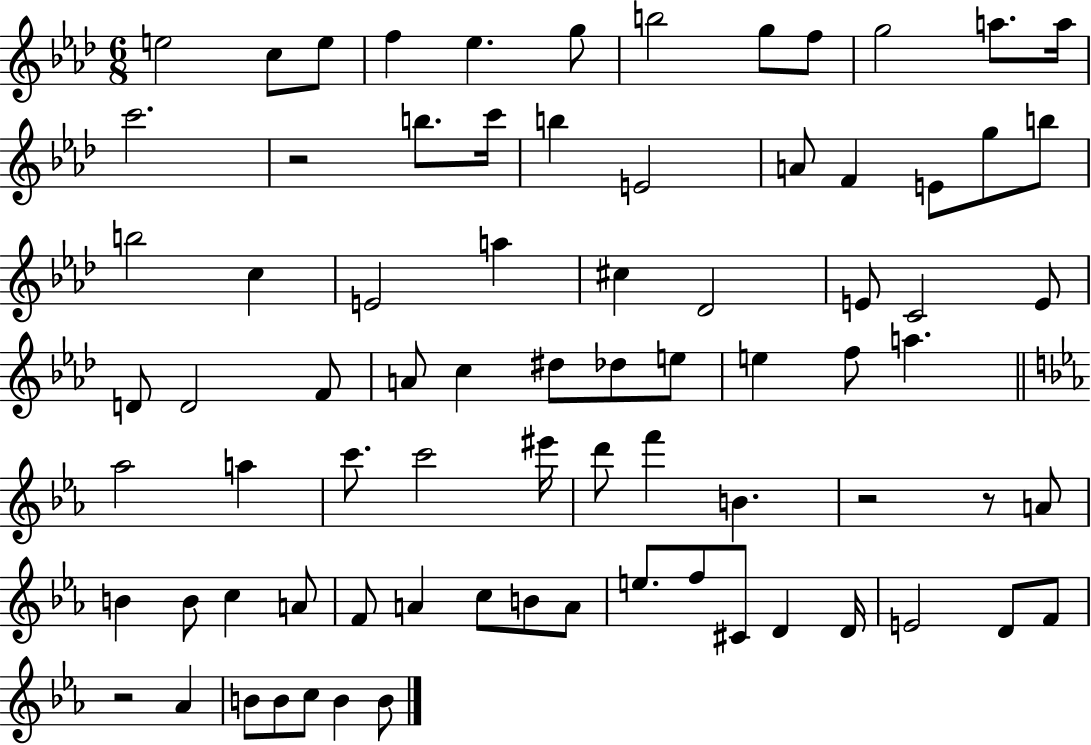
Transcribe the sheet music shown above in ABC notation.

X:1
T:
M:6/8
L:1/8
K:Ab
=e4 c =e | f2 e3 g | =b4 g f | g4 =a3/2 =a/2 |
c'6 | z4 =b3/2 c'/2 | =b2 =E4 | =A F2 =E g =b |
=b4 c2 | =E4 =a2 | ^c2 D4 | =E C4 =E |
=D =D4 F | =A c2 ^d _d =e | =e2 f =a3 ||
K:Cm
a4 =a2 | c'3/2 c'4 ^e'/2 | d' f'2 =B3 | z4 z =A |
=B2 =B c2 =A | F =A2 c =B =A | =e3/2 f ^C D2 D/2 | =E4 D F |
z4 A2 | =B =B c =B2 =B |]